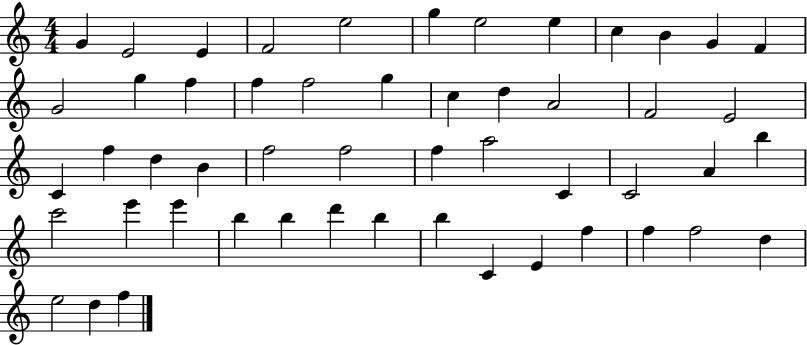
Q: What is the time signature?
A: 4/4